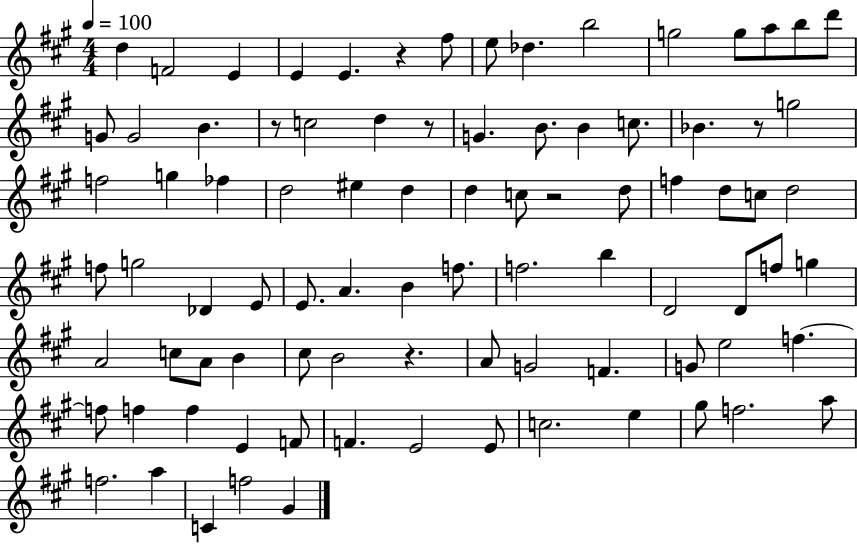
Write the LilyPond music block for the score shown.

{
  \clef treble
  \numericTimeSignature
  \time 4/4
  \key a \major
  \tempo 4 = 100
  d''4 f'2 e'4 | e'4 e'4. r4 fis''8 | e''8 des''4. b''2 | g''2 g''8 a''8 b''8 d'''8 | \break g'8 g'2 b'4. | r8 c''2 d''4 r8 | g'4. b'8. b'4 c''8. | bes'4. r8 g''2 | \break f''2 g''4 fes''4 | d''2 eis''4 d''4 | d''4 c''8 r2 d''8 | f''4 d''8 c''8 d''2 | \break f''8 g''2 des'4 e'8 | e'8. a'4. b'4 f''8. | f''2. b''4 | d'2 d'8 f''8 g''4 | \break a'2 c''8 a'8 b'4 | cis''8 b'2 r4. | a'8 g'2 f'4. | g'8 e''2 f''4.~ | \break f''8 f''4 f''4 e'4 f'8 | f'4. e'2 e'8 | c''2. e''4 | gis''8 f''2. a''8 | \break f''2. a''4 | c'4 f''2 gis'4 | \bar "|."
}